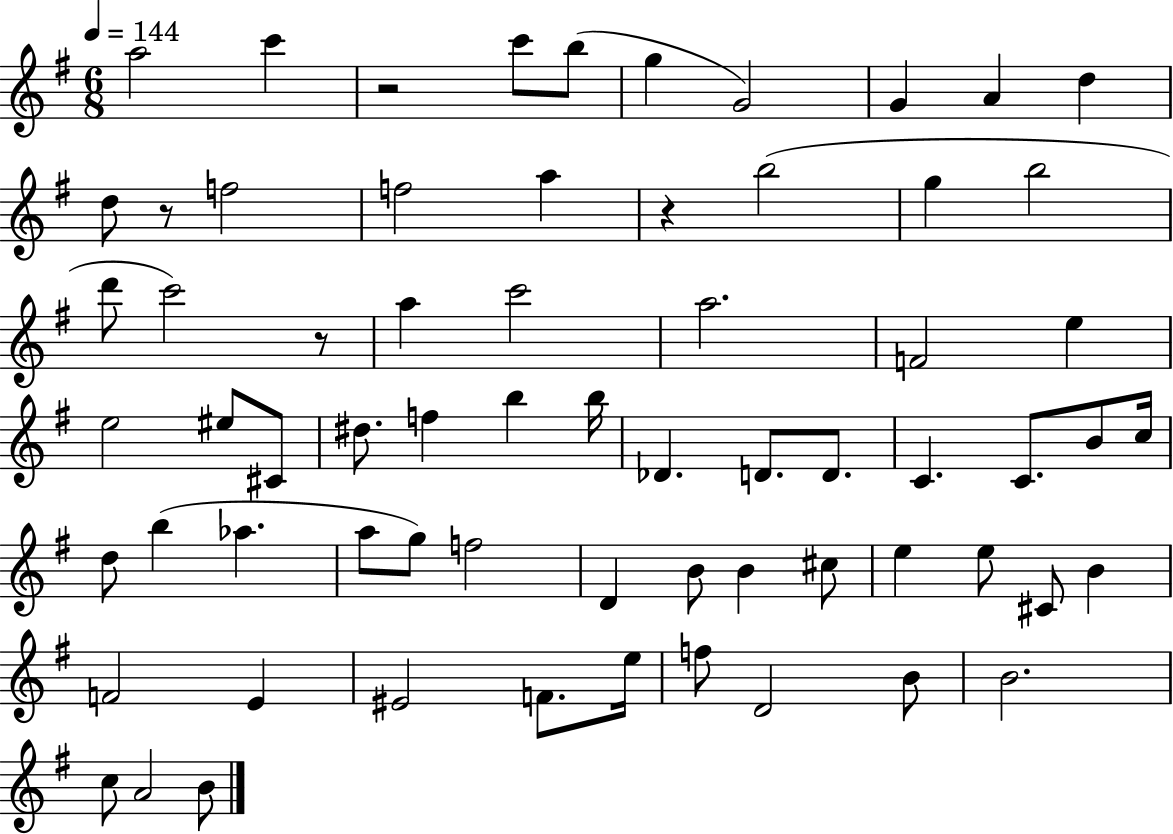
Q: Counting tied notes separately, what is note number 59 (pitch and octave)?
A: B4